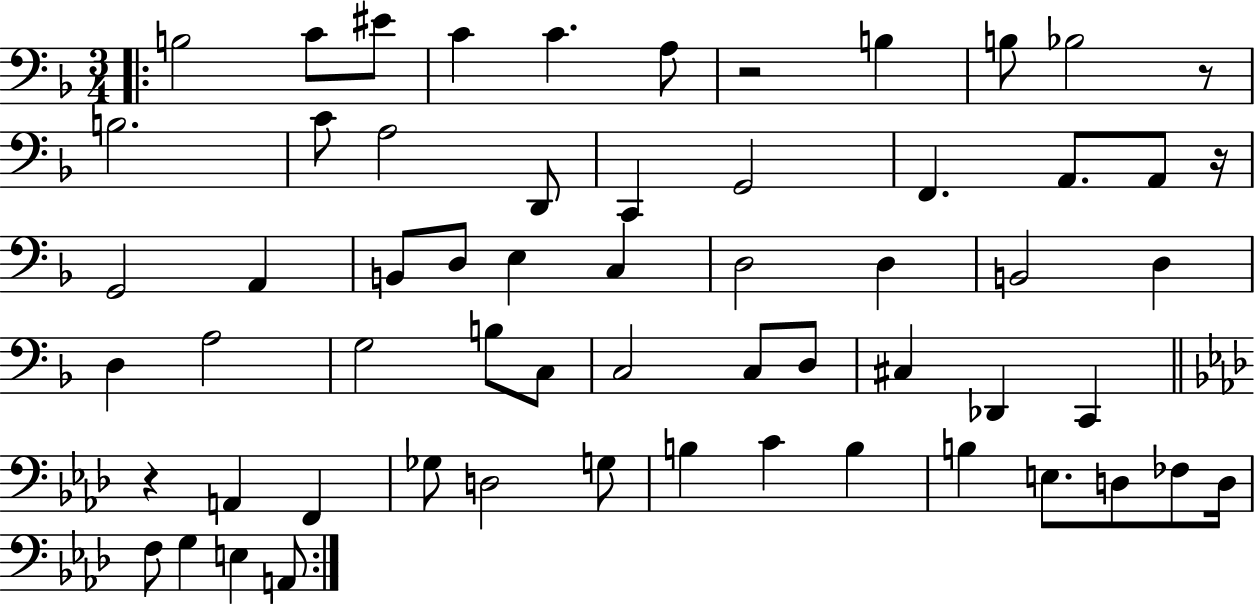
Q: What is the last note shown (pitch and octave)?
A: A2